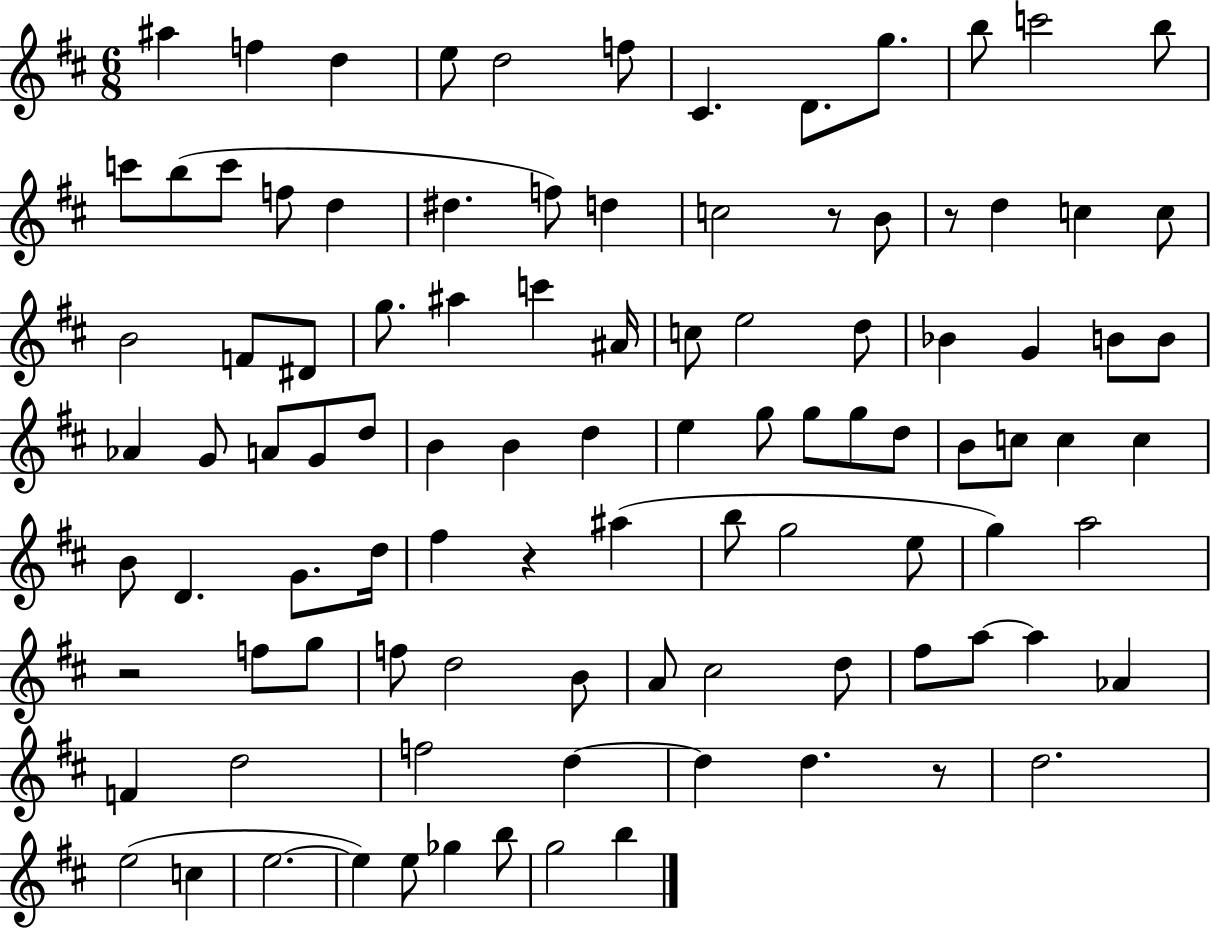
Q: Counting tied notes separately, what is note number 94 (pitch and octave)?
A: G5